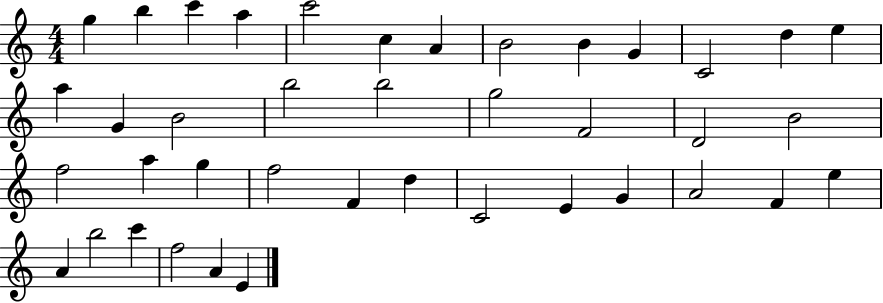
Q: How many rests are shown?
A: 0